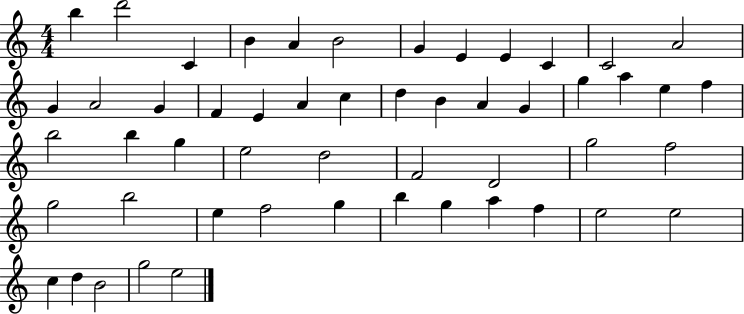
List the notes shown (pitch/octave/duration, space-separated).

B5/q D6/h C4/q B4/q A4/q B4/h G4/q E4/q E4/q C4/q C4/h A4/h G4/q A4/h G4/q F4/q E4/q A4/q C5/q D5/q B4/q A4/q G4/q G5/q A5/q E5/q F5/q B5/h B5/q G5/q E5/h D5/h F4/h D4/h G5/h F5/h G5/h B5/h E5/q F5/h G5/q B5/q G5/q A5/q F5/q E5/h E5/h C5/q D5/q B4/h G5/h E5/h